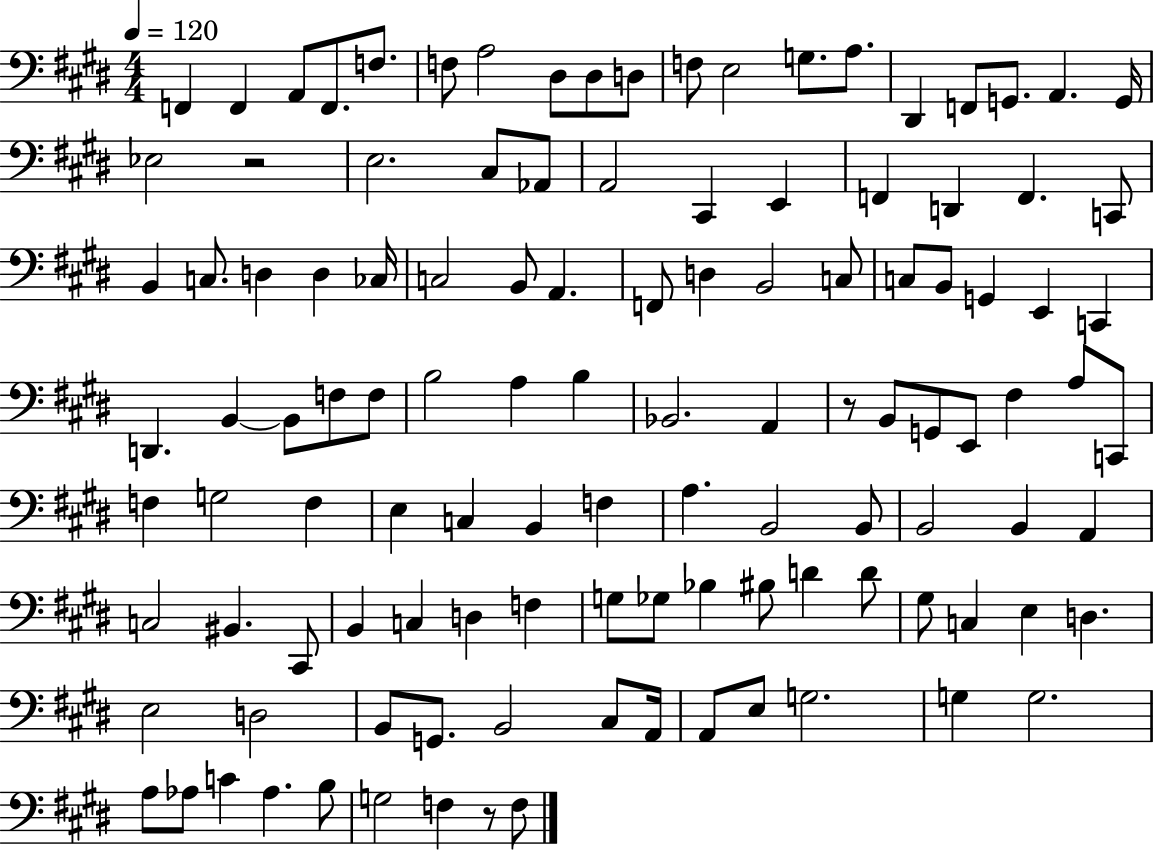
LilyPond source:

{
  \clef bass
  \numericTimeSignature
  \time 4/4
  \key e \major
  \tempo 4 = 120
  f,4 f,4 a,8 f,8. f8. | f8 a2 dis8 dis8 d8 | f8 e2 g8. a8. | dis,4 f,8 g,8. a,4. g,16 | \break ees2 r2 | e2. cis8 aes,8 | a,2 cis,4 e,4 | f,4 d,4 f,4. c,8 | \break b,4 c8. d4 d4 ces16 | c2 b,8 a,4. | f,8 d4 b,2 c8 | c8 b,8 g,4 e,4 c,4 | \break d,4. b,4~ b,8 f8 f8 | b2 a4 b4 | bes,2. a,4 | r8 b,8 g,8 e,8 fis4 a8 c,8 | \break f4 g2 f4 | e4 c4 b,4 f4 | a4. b,2 b,8 | b,2 b,4 a,4 | \break c2 bis,4. cis,8 | b,4 c4 d4 f4 | g8 ges8 bes4 bis8 d'4 d'8 | gis8 c4 e4 d4. | \break e2 d2 | b,8 g,8. b,2 cis8 a,16 | a,8 e8 g2. | g4 g2. | \break a8 aes8 c'4 aes4. b8 | g2 f4 r8 f8 | \bar "|."
}